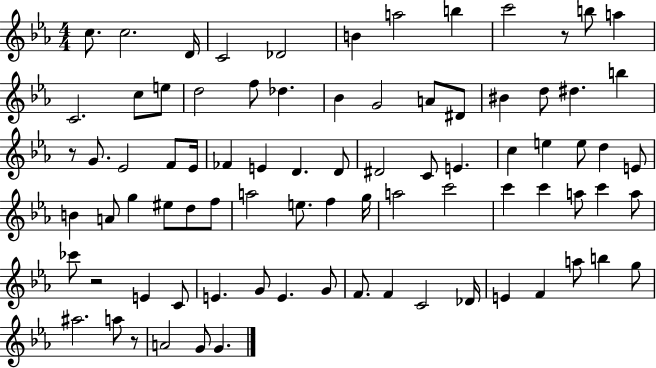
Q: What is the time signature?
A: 4/4